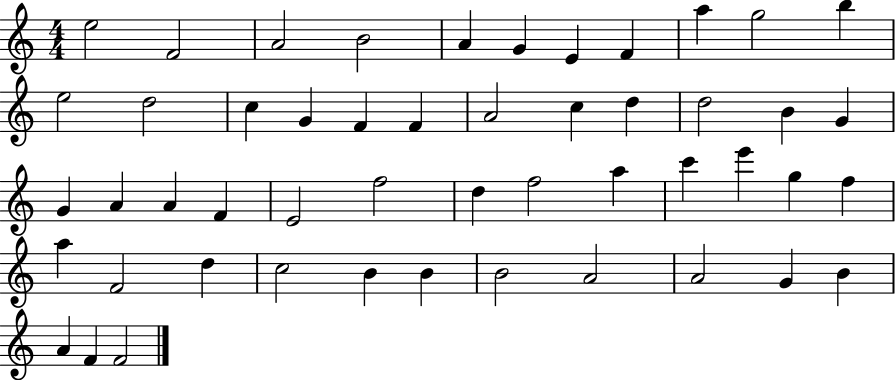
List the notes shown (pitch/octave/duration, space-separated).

E5/h F4/h A4/h B4/h A4/q G4/q E4/q F4/q A5/q G5/h B5/q E5/h D5/h C5/q G4/q F4/q F4/q A4/h C5/q D5/q D5/h B4/q G4/q G4/q A4/q A4/q F4/q E4/h F5/h D5/q F5/h A5/q C6/q E6/q G5/q F5/q A5/q F4/h D5/q C5/h B4/q B4/q B4/h A4/h A4/h G4/q B4/q A4/q F4/q F4/h